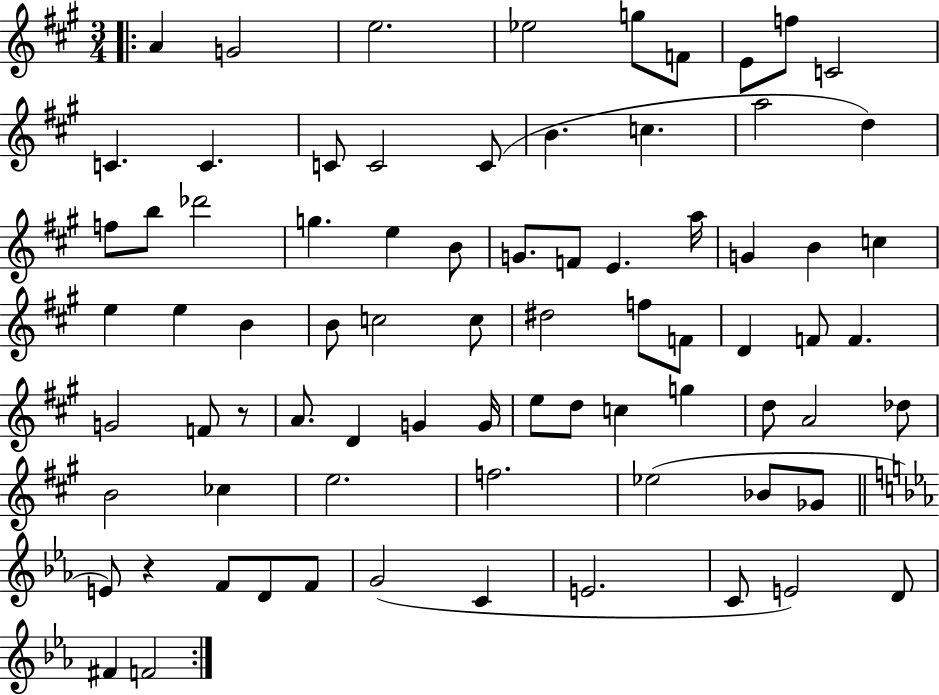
X:1
T:
M:3/4
L:1/8
K:A
|: A2 =G4 | e6 | _e4 =g =F | E =f =C4 |
=C3 =C3 | =C =C4 (=C | B3 =c3 | a4 d2) |
=f b _d'4 | =g3 e2 B | =G3/2 =F E3 a/2 | =G2 B2 =c2 |
e2 e2 B2 | B =c4 =c | ^d4 =f =F | D2 =F =F3 |
=G4 =F z | A3/2 D2 =G2 =G/2 | e d =c2 =g2 | d A4 _d |
B4 _c2 | e6 | =f6 | (_e4 _B _G ||
K:Cm
=E) z2 F D F | (G4 C2 | =E6 | C =E4) D |
^F2 =F4 :|